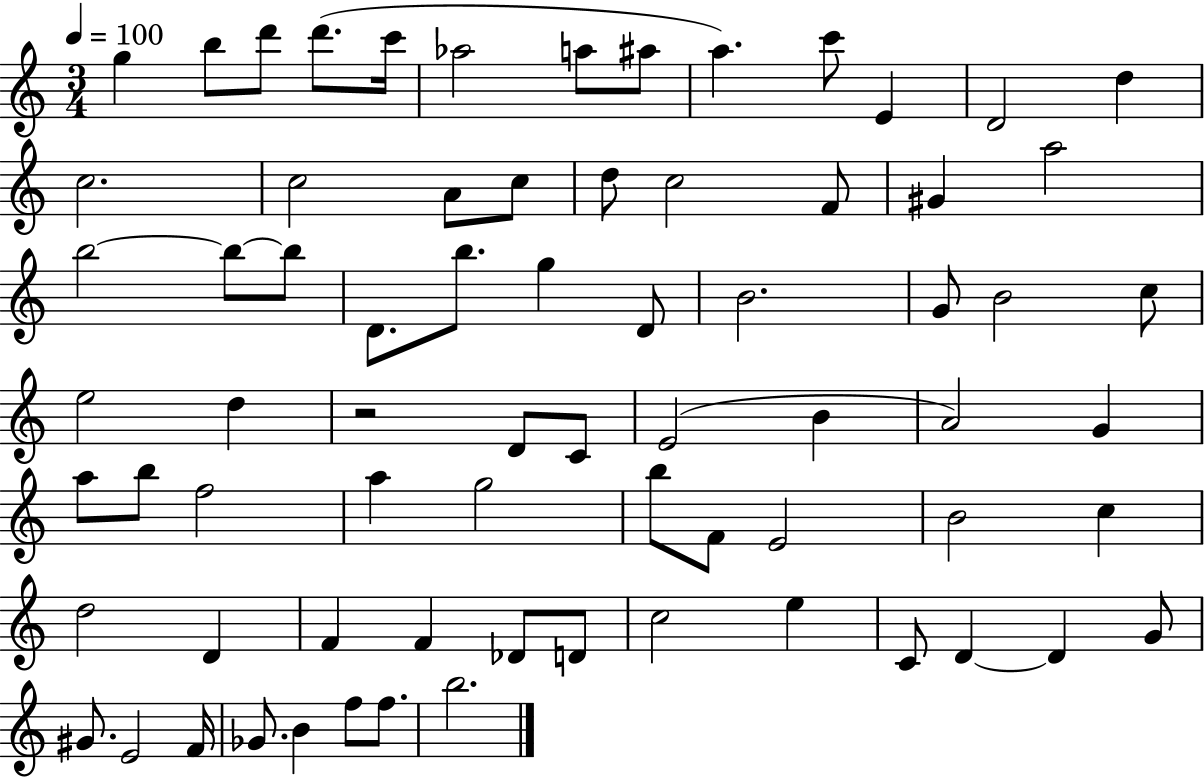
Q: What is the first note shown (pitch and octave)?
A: G5